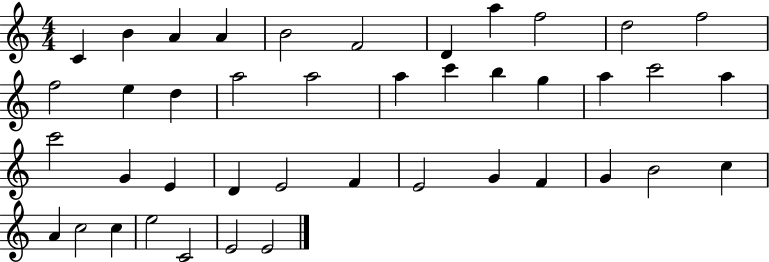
C4/q B4/q A4/q A4/q B4/h F4/h D4/q A5/q F5/h D5/h F5/h F5/h E5/q D5/q A5/h A5/h A5/q C6/q B5/q G5/q A5/q C6/h A5/q C6/h G4/q E4/q D4/q E4/h F4/q E4/h G4/q F4/q G4/q B4/h C5/q A4/q C5/h C5/q E5/h C4/h E4/h E4/h